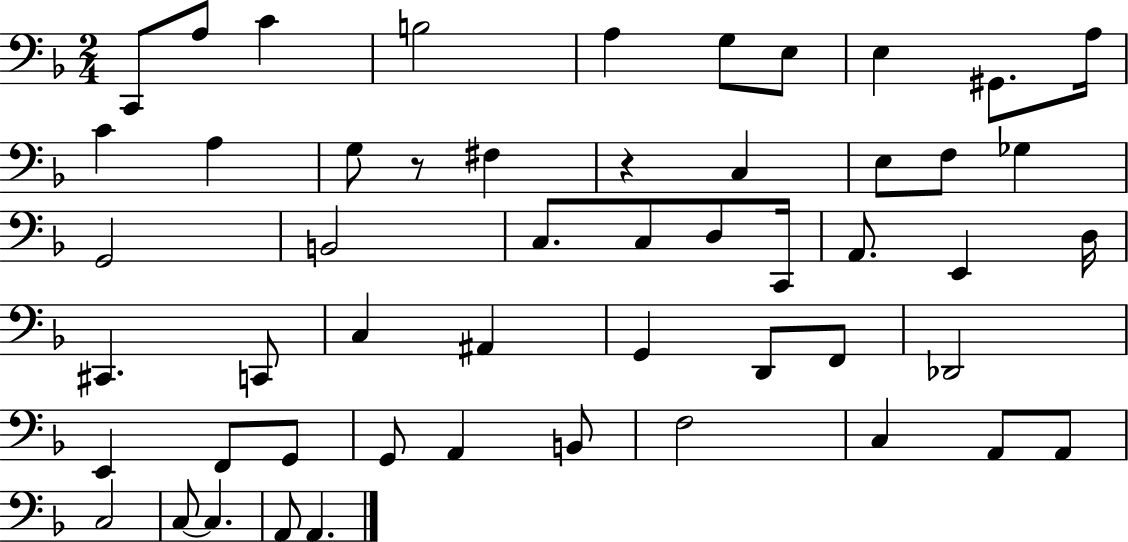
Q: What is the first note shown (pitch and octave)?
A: C2